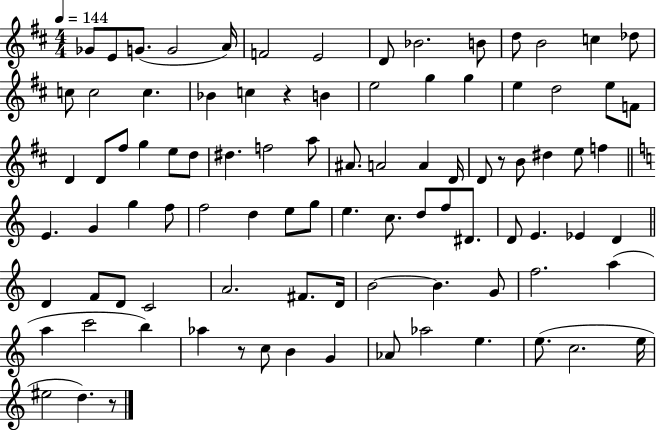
X:1
T:
M:4/4
L:1/8
Q:1/4=144
K:D
_G E (=G3/2 =G4 A/2) | =F4 E4 | D _B6 =B | d B4 =c2 _d |
=c =c4 =c3 | _B2 =c2 z2 =B2 | e4 g2 g2 | e2 d4 e =F |
D2 D f g2 e d | ^d3 =f4 a | ^A3/2 =A4 =A2 D/2 | D z B ^d2 e =f2 ||
K:Am
E3 G2 g2 f | f4 d2 e g | e3 c3/2 d f ^D3/2 | D E3 _E2 D2 ||
K:C
D2 F D C4 | A6 ^F3/2 D/2 | B4- B3 G | f6 (a2 |
a2 c'4 b2) | _a2 z c B2 G2 | _A _a4 e3 | (e3/2 c6 e/2 |
^e4 d3) z |]